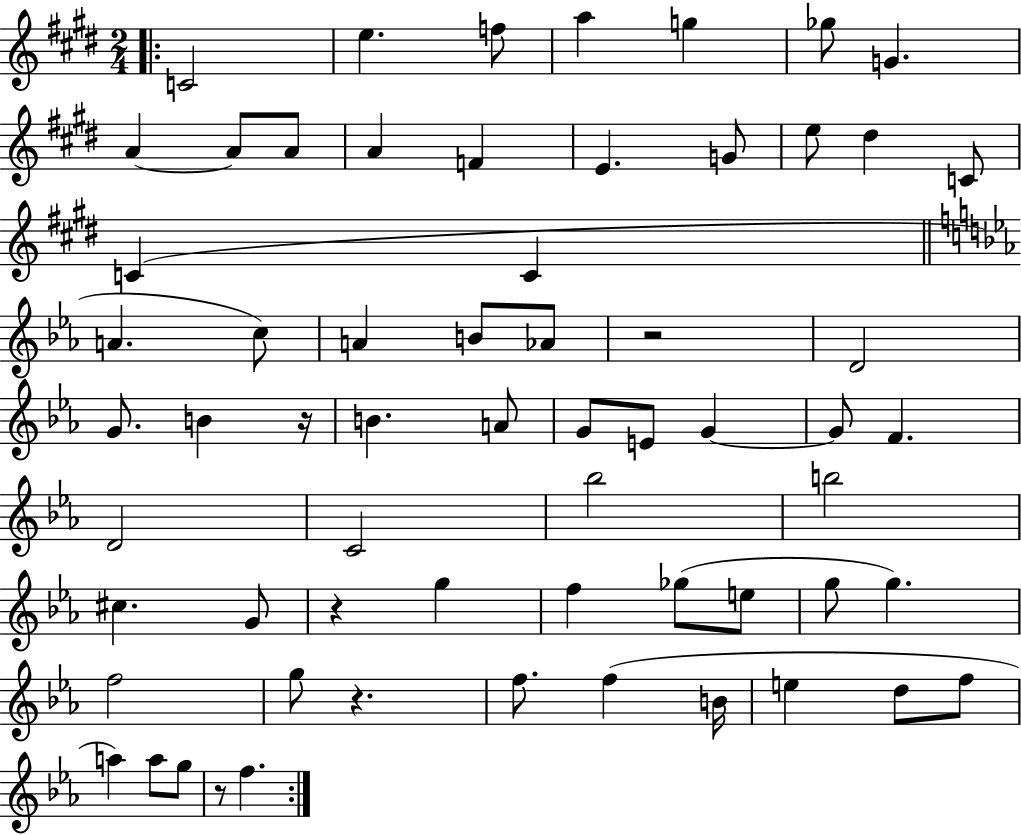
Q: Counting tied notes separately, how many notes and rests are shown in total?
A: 63